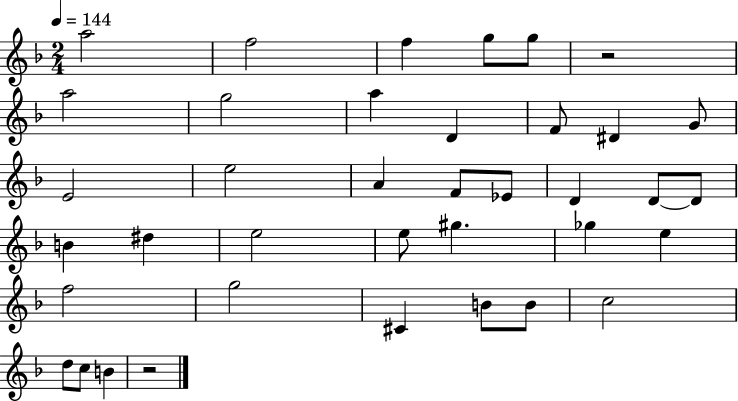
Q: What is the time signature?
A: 2/4